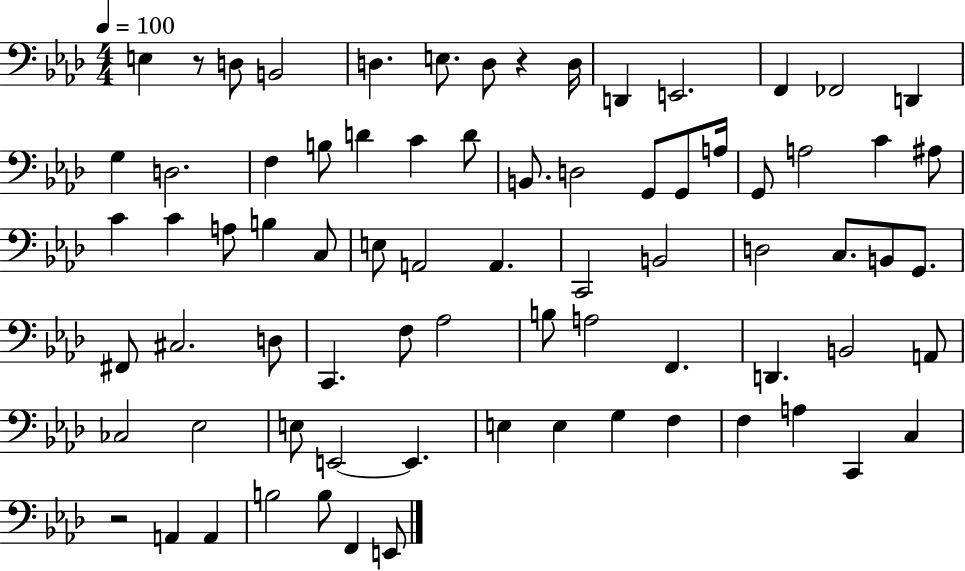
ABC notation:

X:1
T:
M:4/4
L:1/8
Q:1/4=100
K:Ab clef=bass
=E,2 z =D, =B,,4 | =D,3 =E,3/2 =D, z2 =D,/2 | =D,,2 =E,,6 | F,,2 _F,,4 =D,,2 |
G,2 =D,6 | F,2 =B, =D2 C2 =D | =B,,3/2 =D,4 G,, G,, =A,/2 | G,, =A,4 C2 ^A, |
C2 C2 =A, =B,2 C, | =E, =A,,4 =A,,3 | C,,4 =B,,4 | =D,4 C,3/2 =B,, G,,3/2 |
^F,, ^C,6 =D, | C,,3 F, A,4 | =B, =A,4 F,,3 | =D,,3 =B,,4 =A,, |
_C,4 E,4 | =E, =E,,4- =E,,3 | =E,2 =E,2 G,2 F,2 | F,2 =A,2 C,,2 C,2 |
z4 =A,,2 =A,,2 | =B,4 =B, F,,2 =E,, |]